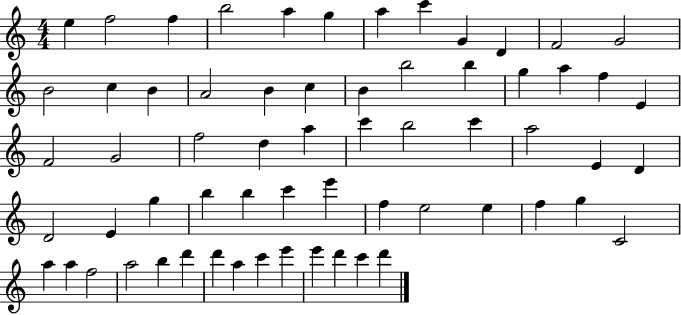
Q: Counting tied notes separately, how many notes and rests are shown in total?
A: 63